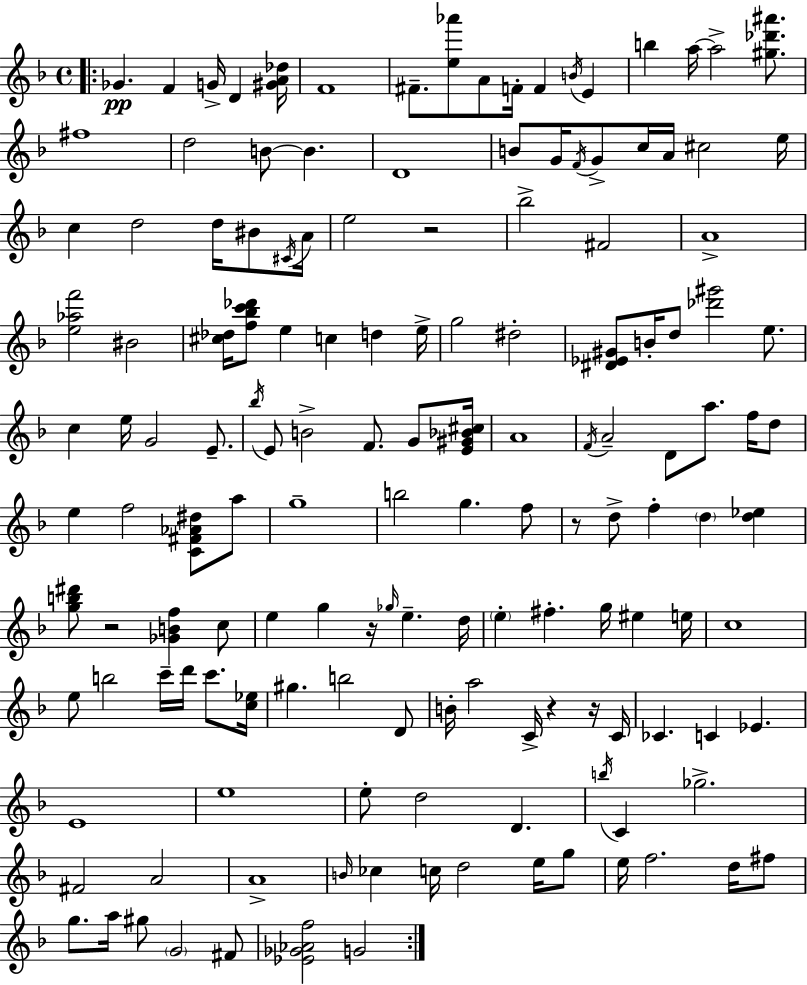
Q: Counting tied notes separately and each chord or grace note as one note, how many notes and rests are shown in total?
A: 148